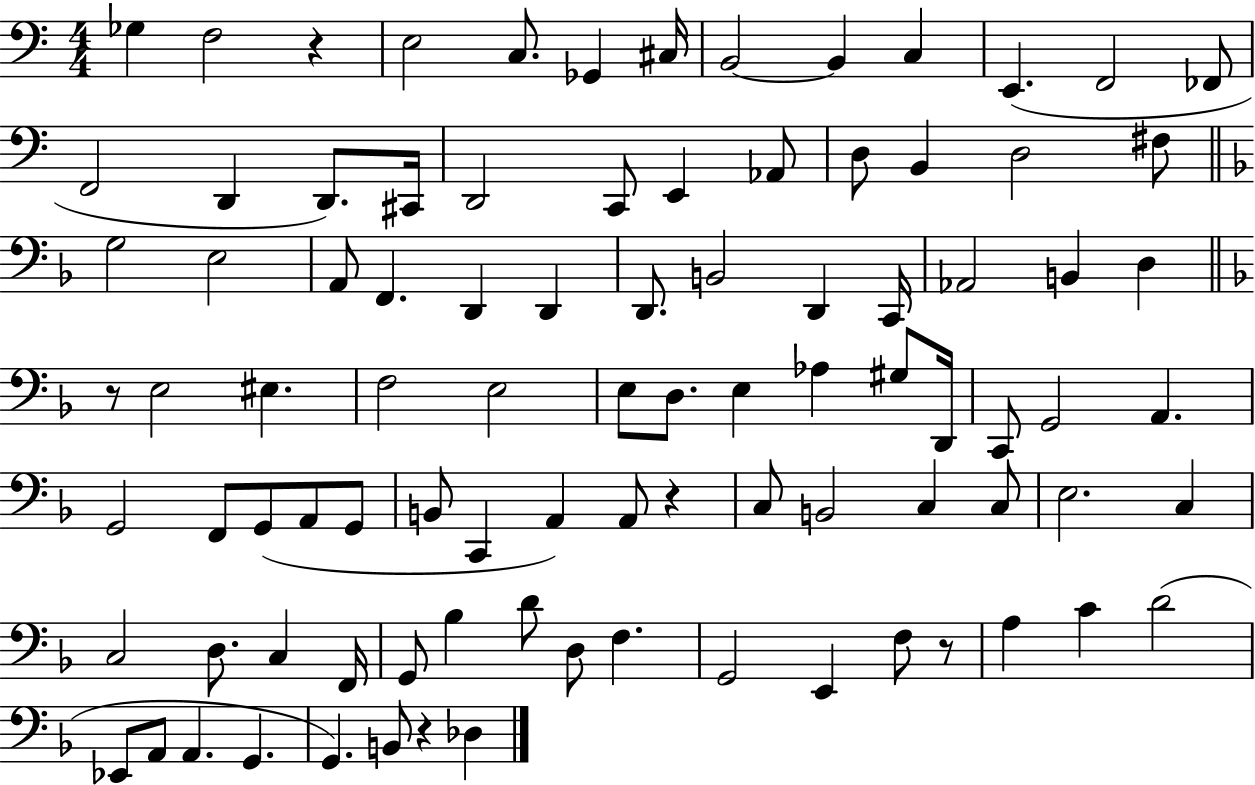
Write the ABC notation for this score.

X:1
T:
M:4/4
L:1/8
K:C clef=bass
_G,2 F,4 z2 | E,4 C,3/2 _G,,2 ^C,/2 | B,,4- B,,2 C,2 | (E,,3 F,,4 _F,, |
F,,4 D,,2 D,,3/2) ^C,,/2 | D,,4 C,, E,,2 _A,, | D, B,,2 D,4 ^F, ||
K:F clef=bass
G,4 E,4 | A,, F,,3 D,,2 D,,2 | D,,3/2 =B,,4 D,,2 C,,/2 | _A,,4 =B,,2 D,2 ||
K:Dm clef=bass
z E,4 ^E,3 | F,4 E,4 | E, D,3/2 E,2 _A,2 ^G, D,,/2 | C,, G,,4 A,,3 |
G,,4 F,, (G,, A,, G,, | =B,, C,,2 A,,2) A,, z2 | C, =B,,4 C,2 C, | E,6 C,2 |
C,4 D,3/2 C,2 F,,/2 | G,, B,2 D D, F,3 | G,,4 E,,2 F, z | A,2 C2 (D4 |
_E,, A,, A,,3 G,,3 | G,,3) =B,, z2 _D,2 |]